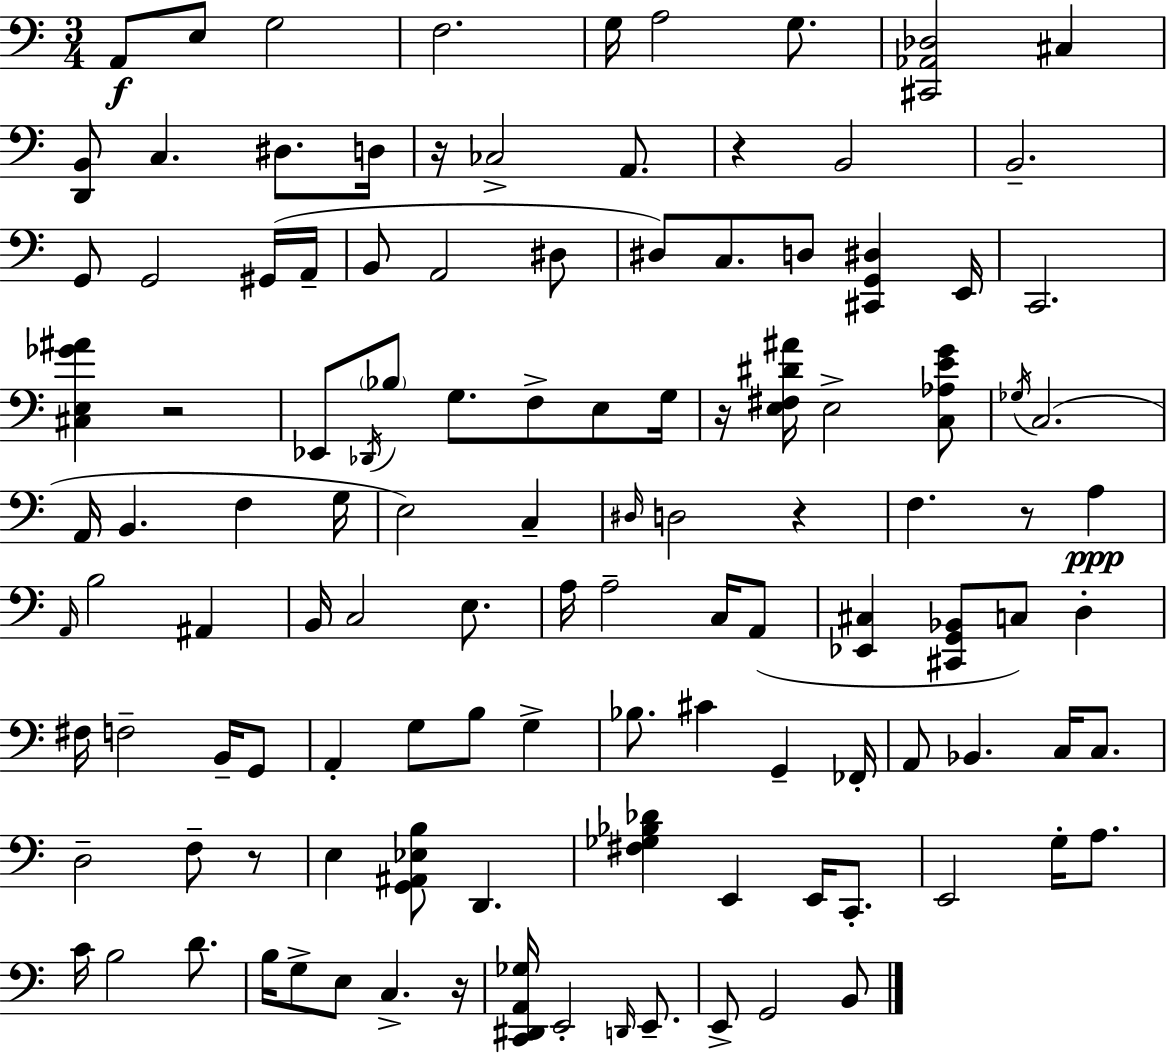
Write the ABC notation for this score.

X:1
T:
M:3/4
L:1/8
K:C clef=bass
!f!A,, E, G,4 | F,6 | G,/2 A,4 G,3/2 | [^C,,_A,,_D,]4 ^C,2 |
[D,,B,,] C,3 ^D,3/2 =D,/2 | z/2 !accent!_C,4 A,,3/2 | z2 B,,4 | !tenuto!B,,6 |
G,, G,,4 (^G,,/2 !tenuto!A,,/2 | B,, A,,4 ^D, | ^D,) C,3/2 =D, [^C,,G,,^D,]2 E,,/2 | C,,6 |
[^C,E,_G^A]2 z4 | _E,, {/_D,,/2} _B, G,3/2 !accent!F, =E, G,/2 | z/2 [E,^F,^D^A]/2 !accent!E,4 [C,_A,EG] | {/_G,/2} (C,6 |
A,,/2 B,,3 F,2 G,/2 | E,4) !tenuto!C,2 | {^D,/2} =D,4 z2 | F,3 z !ppp!A,2 |
{A,,/2} B,4 ^A,,2 | B,,/2 C,4 E,3/2 | A,/2 !tenuto!A,4 C,/2 (A,, | [_E,,^C,]2 [^C,,G,,_B,,] =C,) .D,2 |
^F,/2 !tenuto!=F,4 !tenuto!B,,/2 G,, | .A,,2 G, B, !accent!G,2 | _B,3/2 ^C2 !tenuto!G,,2 ._F,,/2 | A,, _B,,3 C,/2 C,3/2 |
!tenuto!D,4 !tenuto!F, z | E,2 [G,,^A,,_E,B,] D,,3 | [^F,_G,_B,_D]2 E,,2 E,,/2 .C,,3/2 | E,,4 .G,/2 A,3/2 |
C/2 B,4 D3/2 | B,/2 !accent!G, E, !accent!C,3 z/2 | [C,,^D,,A,,_G,]/2 .E,,4 {=D,,/2} !tenuto!E,,3/2 | !accent!E,, G,,4 B,, |]